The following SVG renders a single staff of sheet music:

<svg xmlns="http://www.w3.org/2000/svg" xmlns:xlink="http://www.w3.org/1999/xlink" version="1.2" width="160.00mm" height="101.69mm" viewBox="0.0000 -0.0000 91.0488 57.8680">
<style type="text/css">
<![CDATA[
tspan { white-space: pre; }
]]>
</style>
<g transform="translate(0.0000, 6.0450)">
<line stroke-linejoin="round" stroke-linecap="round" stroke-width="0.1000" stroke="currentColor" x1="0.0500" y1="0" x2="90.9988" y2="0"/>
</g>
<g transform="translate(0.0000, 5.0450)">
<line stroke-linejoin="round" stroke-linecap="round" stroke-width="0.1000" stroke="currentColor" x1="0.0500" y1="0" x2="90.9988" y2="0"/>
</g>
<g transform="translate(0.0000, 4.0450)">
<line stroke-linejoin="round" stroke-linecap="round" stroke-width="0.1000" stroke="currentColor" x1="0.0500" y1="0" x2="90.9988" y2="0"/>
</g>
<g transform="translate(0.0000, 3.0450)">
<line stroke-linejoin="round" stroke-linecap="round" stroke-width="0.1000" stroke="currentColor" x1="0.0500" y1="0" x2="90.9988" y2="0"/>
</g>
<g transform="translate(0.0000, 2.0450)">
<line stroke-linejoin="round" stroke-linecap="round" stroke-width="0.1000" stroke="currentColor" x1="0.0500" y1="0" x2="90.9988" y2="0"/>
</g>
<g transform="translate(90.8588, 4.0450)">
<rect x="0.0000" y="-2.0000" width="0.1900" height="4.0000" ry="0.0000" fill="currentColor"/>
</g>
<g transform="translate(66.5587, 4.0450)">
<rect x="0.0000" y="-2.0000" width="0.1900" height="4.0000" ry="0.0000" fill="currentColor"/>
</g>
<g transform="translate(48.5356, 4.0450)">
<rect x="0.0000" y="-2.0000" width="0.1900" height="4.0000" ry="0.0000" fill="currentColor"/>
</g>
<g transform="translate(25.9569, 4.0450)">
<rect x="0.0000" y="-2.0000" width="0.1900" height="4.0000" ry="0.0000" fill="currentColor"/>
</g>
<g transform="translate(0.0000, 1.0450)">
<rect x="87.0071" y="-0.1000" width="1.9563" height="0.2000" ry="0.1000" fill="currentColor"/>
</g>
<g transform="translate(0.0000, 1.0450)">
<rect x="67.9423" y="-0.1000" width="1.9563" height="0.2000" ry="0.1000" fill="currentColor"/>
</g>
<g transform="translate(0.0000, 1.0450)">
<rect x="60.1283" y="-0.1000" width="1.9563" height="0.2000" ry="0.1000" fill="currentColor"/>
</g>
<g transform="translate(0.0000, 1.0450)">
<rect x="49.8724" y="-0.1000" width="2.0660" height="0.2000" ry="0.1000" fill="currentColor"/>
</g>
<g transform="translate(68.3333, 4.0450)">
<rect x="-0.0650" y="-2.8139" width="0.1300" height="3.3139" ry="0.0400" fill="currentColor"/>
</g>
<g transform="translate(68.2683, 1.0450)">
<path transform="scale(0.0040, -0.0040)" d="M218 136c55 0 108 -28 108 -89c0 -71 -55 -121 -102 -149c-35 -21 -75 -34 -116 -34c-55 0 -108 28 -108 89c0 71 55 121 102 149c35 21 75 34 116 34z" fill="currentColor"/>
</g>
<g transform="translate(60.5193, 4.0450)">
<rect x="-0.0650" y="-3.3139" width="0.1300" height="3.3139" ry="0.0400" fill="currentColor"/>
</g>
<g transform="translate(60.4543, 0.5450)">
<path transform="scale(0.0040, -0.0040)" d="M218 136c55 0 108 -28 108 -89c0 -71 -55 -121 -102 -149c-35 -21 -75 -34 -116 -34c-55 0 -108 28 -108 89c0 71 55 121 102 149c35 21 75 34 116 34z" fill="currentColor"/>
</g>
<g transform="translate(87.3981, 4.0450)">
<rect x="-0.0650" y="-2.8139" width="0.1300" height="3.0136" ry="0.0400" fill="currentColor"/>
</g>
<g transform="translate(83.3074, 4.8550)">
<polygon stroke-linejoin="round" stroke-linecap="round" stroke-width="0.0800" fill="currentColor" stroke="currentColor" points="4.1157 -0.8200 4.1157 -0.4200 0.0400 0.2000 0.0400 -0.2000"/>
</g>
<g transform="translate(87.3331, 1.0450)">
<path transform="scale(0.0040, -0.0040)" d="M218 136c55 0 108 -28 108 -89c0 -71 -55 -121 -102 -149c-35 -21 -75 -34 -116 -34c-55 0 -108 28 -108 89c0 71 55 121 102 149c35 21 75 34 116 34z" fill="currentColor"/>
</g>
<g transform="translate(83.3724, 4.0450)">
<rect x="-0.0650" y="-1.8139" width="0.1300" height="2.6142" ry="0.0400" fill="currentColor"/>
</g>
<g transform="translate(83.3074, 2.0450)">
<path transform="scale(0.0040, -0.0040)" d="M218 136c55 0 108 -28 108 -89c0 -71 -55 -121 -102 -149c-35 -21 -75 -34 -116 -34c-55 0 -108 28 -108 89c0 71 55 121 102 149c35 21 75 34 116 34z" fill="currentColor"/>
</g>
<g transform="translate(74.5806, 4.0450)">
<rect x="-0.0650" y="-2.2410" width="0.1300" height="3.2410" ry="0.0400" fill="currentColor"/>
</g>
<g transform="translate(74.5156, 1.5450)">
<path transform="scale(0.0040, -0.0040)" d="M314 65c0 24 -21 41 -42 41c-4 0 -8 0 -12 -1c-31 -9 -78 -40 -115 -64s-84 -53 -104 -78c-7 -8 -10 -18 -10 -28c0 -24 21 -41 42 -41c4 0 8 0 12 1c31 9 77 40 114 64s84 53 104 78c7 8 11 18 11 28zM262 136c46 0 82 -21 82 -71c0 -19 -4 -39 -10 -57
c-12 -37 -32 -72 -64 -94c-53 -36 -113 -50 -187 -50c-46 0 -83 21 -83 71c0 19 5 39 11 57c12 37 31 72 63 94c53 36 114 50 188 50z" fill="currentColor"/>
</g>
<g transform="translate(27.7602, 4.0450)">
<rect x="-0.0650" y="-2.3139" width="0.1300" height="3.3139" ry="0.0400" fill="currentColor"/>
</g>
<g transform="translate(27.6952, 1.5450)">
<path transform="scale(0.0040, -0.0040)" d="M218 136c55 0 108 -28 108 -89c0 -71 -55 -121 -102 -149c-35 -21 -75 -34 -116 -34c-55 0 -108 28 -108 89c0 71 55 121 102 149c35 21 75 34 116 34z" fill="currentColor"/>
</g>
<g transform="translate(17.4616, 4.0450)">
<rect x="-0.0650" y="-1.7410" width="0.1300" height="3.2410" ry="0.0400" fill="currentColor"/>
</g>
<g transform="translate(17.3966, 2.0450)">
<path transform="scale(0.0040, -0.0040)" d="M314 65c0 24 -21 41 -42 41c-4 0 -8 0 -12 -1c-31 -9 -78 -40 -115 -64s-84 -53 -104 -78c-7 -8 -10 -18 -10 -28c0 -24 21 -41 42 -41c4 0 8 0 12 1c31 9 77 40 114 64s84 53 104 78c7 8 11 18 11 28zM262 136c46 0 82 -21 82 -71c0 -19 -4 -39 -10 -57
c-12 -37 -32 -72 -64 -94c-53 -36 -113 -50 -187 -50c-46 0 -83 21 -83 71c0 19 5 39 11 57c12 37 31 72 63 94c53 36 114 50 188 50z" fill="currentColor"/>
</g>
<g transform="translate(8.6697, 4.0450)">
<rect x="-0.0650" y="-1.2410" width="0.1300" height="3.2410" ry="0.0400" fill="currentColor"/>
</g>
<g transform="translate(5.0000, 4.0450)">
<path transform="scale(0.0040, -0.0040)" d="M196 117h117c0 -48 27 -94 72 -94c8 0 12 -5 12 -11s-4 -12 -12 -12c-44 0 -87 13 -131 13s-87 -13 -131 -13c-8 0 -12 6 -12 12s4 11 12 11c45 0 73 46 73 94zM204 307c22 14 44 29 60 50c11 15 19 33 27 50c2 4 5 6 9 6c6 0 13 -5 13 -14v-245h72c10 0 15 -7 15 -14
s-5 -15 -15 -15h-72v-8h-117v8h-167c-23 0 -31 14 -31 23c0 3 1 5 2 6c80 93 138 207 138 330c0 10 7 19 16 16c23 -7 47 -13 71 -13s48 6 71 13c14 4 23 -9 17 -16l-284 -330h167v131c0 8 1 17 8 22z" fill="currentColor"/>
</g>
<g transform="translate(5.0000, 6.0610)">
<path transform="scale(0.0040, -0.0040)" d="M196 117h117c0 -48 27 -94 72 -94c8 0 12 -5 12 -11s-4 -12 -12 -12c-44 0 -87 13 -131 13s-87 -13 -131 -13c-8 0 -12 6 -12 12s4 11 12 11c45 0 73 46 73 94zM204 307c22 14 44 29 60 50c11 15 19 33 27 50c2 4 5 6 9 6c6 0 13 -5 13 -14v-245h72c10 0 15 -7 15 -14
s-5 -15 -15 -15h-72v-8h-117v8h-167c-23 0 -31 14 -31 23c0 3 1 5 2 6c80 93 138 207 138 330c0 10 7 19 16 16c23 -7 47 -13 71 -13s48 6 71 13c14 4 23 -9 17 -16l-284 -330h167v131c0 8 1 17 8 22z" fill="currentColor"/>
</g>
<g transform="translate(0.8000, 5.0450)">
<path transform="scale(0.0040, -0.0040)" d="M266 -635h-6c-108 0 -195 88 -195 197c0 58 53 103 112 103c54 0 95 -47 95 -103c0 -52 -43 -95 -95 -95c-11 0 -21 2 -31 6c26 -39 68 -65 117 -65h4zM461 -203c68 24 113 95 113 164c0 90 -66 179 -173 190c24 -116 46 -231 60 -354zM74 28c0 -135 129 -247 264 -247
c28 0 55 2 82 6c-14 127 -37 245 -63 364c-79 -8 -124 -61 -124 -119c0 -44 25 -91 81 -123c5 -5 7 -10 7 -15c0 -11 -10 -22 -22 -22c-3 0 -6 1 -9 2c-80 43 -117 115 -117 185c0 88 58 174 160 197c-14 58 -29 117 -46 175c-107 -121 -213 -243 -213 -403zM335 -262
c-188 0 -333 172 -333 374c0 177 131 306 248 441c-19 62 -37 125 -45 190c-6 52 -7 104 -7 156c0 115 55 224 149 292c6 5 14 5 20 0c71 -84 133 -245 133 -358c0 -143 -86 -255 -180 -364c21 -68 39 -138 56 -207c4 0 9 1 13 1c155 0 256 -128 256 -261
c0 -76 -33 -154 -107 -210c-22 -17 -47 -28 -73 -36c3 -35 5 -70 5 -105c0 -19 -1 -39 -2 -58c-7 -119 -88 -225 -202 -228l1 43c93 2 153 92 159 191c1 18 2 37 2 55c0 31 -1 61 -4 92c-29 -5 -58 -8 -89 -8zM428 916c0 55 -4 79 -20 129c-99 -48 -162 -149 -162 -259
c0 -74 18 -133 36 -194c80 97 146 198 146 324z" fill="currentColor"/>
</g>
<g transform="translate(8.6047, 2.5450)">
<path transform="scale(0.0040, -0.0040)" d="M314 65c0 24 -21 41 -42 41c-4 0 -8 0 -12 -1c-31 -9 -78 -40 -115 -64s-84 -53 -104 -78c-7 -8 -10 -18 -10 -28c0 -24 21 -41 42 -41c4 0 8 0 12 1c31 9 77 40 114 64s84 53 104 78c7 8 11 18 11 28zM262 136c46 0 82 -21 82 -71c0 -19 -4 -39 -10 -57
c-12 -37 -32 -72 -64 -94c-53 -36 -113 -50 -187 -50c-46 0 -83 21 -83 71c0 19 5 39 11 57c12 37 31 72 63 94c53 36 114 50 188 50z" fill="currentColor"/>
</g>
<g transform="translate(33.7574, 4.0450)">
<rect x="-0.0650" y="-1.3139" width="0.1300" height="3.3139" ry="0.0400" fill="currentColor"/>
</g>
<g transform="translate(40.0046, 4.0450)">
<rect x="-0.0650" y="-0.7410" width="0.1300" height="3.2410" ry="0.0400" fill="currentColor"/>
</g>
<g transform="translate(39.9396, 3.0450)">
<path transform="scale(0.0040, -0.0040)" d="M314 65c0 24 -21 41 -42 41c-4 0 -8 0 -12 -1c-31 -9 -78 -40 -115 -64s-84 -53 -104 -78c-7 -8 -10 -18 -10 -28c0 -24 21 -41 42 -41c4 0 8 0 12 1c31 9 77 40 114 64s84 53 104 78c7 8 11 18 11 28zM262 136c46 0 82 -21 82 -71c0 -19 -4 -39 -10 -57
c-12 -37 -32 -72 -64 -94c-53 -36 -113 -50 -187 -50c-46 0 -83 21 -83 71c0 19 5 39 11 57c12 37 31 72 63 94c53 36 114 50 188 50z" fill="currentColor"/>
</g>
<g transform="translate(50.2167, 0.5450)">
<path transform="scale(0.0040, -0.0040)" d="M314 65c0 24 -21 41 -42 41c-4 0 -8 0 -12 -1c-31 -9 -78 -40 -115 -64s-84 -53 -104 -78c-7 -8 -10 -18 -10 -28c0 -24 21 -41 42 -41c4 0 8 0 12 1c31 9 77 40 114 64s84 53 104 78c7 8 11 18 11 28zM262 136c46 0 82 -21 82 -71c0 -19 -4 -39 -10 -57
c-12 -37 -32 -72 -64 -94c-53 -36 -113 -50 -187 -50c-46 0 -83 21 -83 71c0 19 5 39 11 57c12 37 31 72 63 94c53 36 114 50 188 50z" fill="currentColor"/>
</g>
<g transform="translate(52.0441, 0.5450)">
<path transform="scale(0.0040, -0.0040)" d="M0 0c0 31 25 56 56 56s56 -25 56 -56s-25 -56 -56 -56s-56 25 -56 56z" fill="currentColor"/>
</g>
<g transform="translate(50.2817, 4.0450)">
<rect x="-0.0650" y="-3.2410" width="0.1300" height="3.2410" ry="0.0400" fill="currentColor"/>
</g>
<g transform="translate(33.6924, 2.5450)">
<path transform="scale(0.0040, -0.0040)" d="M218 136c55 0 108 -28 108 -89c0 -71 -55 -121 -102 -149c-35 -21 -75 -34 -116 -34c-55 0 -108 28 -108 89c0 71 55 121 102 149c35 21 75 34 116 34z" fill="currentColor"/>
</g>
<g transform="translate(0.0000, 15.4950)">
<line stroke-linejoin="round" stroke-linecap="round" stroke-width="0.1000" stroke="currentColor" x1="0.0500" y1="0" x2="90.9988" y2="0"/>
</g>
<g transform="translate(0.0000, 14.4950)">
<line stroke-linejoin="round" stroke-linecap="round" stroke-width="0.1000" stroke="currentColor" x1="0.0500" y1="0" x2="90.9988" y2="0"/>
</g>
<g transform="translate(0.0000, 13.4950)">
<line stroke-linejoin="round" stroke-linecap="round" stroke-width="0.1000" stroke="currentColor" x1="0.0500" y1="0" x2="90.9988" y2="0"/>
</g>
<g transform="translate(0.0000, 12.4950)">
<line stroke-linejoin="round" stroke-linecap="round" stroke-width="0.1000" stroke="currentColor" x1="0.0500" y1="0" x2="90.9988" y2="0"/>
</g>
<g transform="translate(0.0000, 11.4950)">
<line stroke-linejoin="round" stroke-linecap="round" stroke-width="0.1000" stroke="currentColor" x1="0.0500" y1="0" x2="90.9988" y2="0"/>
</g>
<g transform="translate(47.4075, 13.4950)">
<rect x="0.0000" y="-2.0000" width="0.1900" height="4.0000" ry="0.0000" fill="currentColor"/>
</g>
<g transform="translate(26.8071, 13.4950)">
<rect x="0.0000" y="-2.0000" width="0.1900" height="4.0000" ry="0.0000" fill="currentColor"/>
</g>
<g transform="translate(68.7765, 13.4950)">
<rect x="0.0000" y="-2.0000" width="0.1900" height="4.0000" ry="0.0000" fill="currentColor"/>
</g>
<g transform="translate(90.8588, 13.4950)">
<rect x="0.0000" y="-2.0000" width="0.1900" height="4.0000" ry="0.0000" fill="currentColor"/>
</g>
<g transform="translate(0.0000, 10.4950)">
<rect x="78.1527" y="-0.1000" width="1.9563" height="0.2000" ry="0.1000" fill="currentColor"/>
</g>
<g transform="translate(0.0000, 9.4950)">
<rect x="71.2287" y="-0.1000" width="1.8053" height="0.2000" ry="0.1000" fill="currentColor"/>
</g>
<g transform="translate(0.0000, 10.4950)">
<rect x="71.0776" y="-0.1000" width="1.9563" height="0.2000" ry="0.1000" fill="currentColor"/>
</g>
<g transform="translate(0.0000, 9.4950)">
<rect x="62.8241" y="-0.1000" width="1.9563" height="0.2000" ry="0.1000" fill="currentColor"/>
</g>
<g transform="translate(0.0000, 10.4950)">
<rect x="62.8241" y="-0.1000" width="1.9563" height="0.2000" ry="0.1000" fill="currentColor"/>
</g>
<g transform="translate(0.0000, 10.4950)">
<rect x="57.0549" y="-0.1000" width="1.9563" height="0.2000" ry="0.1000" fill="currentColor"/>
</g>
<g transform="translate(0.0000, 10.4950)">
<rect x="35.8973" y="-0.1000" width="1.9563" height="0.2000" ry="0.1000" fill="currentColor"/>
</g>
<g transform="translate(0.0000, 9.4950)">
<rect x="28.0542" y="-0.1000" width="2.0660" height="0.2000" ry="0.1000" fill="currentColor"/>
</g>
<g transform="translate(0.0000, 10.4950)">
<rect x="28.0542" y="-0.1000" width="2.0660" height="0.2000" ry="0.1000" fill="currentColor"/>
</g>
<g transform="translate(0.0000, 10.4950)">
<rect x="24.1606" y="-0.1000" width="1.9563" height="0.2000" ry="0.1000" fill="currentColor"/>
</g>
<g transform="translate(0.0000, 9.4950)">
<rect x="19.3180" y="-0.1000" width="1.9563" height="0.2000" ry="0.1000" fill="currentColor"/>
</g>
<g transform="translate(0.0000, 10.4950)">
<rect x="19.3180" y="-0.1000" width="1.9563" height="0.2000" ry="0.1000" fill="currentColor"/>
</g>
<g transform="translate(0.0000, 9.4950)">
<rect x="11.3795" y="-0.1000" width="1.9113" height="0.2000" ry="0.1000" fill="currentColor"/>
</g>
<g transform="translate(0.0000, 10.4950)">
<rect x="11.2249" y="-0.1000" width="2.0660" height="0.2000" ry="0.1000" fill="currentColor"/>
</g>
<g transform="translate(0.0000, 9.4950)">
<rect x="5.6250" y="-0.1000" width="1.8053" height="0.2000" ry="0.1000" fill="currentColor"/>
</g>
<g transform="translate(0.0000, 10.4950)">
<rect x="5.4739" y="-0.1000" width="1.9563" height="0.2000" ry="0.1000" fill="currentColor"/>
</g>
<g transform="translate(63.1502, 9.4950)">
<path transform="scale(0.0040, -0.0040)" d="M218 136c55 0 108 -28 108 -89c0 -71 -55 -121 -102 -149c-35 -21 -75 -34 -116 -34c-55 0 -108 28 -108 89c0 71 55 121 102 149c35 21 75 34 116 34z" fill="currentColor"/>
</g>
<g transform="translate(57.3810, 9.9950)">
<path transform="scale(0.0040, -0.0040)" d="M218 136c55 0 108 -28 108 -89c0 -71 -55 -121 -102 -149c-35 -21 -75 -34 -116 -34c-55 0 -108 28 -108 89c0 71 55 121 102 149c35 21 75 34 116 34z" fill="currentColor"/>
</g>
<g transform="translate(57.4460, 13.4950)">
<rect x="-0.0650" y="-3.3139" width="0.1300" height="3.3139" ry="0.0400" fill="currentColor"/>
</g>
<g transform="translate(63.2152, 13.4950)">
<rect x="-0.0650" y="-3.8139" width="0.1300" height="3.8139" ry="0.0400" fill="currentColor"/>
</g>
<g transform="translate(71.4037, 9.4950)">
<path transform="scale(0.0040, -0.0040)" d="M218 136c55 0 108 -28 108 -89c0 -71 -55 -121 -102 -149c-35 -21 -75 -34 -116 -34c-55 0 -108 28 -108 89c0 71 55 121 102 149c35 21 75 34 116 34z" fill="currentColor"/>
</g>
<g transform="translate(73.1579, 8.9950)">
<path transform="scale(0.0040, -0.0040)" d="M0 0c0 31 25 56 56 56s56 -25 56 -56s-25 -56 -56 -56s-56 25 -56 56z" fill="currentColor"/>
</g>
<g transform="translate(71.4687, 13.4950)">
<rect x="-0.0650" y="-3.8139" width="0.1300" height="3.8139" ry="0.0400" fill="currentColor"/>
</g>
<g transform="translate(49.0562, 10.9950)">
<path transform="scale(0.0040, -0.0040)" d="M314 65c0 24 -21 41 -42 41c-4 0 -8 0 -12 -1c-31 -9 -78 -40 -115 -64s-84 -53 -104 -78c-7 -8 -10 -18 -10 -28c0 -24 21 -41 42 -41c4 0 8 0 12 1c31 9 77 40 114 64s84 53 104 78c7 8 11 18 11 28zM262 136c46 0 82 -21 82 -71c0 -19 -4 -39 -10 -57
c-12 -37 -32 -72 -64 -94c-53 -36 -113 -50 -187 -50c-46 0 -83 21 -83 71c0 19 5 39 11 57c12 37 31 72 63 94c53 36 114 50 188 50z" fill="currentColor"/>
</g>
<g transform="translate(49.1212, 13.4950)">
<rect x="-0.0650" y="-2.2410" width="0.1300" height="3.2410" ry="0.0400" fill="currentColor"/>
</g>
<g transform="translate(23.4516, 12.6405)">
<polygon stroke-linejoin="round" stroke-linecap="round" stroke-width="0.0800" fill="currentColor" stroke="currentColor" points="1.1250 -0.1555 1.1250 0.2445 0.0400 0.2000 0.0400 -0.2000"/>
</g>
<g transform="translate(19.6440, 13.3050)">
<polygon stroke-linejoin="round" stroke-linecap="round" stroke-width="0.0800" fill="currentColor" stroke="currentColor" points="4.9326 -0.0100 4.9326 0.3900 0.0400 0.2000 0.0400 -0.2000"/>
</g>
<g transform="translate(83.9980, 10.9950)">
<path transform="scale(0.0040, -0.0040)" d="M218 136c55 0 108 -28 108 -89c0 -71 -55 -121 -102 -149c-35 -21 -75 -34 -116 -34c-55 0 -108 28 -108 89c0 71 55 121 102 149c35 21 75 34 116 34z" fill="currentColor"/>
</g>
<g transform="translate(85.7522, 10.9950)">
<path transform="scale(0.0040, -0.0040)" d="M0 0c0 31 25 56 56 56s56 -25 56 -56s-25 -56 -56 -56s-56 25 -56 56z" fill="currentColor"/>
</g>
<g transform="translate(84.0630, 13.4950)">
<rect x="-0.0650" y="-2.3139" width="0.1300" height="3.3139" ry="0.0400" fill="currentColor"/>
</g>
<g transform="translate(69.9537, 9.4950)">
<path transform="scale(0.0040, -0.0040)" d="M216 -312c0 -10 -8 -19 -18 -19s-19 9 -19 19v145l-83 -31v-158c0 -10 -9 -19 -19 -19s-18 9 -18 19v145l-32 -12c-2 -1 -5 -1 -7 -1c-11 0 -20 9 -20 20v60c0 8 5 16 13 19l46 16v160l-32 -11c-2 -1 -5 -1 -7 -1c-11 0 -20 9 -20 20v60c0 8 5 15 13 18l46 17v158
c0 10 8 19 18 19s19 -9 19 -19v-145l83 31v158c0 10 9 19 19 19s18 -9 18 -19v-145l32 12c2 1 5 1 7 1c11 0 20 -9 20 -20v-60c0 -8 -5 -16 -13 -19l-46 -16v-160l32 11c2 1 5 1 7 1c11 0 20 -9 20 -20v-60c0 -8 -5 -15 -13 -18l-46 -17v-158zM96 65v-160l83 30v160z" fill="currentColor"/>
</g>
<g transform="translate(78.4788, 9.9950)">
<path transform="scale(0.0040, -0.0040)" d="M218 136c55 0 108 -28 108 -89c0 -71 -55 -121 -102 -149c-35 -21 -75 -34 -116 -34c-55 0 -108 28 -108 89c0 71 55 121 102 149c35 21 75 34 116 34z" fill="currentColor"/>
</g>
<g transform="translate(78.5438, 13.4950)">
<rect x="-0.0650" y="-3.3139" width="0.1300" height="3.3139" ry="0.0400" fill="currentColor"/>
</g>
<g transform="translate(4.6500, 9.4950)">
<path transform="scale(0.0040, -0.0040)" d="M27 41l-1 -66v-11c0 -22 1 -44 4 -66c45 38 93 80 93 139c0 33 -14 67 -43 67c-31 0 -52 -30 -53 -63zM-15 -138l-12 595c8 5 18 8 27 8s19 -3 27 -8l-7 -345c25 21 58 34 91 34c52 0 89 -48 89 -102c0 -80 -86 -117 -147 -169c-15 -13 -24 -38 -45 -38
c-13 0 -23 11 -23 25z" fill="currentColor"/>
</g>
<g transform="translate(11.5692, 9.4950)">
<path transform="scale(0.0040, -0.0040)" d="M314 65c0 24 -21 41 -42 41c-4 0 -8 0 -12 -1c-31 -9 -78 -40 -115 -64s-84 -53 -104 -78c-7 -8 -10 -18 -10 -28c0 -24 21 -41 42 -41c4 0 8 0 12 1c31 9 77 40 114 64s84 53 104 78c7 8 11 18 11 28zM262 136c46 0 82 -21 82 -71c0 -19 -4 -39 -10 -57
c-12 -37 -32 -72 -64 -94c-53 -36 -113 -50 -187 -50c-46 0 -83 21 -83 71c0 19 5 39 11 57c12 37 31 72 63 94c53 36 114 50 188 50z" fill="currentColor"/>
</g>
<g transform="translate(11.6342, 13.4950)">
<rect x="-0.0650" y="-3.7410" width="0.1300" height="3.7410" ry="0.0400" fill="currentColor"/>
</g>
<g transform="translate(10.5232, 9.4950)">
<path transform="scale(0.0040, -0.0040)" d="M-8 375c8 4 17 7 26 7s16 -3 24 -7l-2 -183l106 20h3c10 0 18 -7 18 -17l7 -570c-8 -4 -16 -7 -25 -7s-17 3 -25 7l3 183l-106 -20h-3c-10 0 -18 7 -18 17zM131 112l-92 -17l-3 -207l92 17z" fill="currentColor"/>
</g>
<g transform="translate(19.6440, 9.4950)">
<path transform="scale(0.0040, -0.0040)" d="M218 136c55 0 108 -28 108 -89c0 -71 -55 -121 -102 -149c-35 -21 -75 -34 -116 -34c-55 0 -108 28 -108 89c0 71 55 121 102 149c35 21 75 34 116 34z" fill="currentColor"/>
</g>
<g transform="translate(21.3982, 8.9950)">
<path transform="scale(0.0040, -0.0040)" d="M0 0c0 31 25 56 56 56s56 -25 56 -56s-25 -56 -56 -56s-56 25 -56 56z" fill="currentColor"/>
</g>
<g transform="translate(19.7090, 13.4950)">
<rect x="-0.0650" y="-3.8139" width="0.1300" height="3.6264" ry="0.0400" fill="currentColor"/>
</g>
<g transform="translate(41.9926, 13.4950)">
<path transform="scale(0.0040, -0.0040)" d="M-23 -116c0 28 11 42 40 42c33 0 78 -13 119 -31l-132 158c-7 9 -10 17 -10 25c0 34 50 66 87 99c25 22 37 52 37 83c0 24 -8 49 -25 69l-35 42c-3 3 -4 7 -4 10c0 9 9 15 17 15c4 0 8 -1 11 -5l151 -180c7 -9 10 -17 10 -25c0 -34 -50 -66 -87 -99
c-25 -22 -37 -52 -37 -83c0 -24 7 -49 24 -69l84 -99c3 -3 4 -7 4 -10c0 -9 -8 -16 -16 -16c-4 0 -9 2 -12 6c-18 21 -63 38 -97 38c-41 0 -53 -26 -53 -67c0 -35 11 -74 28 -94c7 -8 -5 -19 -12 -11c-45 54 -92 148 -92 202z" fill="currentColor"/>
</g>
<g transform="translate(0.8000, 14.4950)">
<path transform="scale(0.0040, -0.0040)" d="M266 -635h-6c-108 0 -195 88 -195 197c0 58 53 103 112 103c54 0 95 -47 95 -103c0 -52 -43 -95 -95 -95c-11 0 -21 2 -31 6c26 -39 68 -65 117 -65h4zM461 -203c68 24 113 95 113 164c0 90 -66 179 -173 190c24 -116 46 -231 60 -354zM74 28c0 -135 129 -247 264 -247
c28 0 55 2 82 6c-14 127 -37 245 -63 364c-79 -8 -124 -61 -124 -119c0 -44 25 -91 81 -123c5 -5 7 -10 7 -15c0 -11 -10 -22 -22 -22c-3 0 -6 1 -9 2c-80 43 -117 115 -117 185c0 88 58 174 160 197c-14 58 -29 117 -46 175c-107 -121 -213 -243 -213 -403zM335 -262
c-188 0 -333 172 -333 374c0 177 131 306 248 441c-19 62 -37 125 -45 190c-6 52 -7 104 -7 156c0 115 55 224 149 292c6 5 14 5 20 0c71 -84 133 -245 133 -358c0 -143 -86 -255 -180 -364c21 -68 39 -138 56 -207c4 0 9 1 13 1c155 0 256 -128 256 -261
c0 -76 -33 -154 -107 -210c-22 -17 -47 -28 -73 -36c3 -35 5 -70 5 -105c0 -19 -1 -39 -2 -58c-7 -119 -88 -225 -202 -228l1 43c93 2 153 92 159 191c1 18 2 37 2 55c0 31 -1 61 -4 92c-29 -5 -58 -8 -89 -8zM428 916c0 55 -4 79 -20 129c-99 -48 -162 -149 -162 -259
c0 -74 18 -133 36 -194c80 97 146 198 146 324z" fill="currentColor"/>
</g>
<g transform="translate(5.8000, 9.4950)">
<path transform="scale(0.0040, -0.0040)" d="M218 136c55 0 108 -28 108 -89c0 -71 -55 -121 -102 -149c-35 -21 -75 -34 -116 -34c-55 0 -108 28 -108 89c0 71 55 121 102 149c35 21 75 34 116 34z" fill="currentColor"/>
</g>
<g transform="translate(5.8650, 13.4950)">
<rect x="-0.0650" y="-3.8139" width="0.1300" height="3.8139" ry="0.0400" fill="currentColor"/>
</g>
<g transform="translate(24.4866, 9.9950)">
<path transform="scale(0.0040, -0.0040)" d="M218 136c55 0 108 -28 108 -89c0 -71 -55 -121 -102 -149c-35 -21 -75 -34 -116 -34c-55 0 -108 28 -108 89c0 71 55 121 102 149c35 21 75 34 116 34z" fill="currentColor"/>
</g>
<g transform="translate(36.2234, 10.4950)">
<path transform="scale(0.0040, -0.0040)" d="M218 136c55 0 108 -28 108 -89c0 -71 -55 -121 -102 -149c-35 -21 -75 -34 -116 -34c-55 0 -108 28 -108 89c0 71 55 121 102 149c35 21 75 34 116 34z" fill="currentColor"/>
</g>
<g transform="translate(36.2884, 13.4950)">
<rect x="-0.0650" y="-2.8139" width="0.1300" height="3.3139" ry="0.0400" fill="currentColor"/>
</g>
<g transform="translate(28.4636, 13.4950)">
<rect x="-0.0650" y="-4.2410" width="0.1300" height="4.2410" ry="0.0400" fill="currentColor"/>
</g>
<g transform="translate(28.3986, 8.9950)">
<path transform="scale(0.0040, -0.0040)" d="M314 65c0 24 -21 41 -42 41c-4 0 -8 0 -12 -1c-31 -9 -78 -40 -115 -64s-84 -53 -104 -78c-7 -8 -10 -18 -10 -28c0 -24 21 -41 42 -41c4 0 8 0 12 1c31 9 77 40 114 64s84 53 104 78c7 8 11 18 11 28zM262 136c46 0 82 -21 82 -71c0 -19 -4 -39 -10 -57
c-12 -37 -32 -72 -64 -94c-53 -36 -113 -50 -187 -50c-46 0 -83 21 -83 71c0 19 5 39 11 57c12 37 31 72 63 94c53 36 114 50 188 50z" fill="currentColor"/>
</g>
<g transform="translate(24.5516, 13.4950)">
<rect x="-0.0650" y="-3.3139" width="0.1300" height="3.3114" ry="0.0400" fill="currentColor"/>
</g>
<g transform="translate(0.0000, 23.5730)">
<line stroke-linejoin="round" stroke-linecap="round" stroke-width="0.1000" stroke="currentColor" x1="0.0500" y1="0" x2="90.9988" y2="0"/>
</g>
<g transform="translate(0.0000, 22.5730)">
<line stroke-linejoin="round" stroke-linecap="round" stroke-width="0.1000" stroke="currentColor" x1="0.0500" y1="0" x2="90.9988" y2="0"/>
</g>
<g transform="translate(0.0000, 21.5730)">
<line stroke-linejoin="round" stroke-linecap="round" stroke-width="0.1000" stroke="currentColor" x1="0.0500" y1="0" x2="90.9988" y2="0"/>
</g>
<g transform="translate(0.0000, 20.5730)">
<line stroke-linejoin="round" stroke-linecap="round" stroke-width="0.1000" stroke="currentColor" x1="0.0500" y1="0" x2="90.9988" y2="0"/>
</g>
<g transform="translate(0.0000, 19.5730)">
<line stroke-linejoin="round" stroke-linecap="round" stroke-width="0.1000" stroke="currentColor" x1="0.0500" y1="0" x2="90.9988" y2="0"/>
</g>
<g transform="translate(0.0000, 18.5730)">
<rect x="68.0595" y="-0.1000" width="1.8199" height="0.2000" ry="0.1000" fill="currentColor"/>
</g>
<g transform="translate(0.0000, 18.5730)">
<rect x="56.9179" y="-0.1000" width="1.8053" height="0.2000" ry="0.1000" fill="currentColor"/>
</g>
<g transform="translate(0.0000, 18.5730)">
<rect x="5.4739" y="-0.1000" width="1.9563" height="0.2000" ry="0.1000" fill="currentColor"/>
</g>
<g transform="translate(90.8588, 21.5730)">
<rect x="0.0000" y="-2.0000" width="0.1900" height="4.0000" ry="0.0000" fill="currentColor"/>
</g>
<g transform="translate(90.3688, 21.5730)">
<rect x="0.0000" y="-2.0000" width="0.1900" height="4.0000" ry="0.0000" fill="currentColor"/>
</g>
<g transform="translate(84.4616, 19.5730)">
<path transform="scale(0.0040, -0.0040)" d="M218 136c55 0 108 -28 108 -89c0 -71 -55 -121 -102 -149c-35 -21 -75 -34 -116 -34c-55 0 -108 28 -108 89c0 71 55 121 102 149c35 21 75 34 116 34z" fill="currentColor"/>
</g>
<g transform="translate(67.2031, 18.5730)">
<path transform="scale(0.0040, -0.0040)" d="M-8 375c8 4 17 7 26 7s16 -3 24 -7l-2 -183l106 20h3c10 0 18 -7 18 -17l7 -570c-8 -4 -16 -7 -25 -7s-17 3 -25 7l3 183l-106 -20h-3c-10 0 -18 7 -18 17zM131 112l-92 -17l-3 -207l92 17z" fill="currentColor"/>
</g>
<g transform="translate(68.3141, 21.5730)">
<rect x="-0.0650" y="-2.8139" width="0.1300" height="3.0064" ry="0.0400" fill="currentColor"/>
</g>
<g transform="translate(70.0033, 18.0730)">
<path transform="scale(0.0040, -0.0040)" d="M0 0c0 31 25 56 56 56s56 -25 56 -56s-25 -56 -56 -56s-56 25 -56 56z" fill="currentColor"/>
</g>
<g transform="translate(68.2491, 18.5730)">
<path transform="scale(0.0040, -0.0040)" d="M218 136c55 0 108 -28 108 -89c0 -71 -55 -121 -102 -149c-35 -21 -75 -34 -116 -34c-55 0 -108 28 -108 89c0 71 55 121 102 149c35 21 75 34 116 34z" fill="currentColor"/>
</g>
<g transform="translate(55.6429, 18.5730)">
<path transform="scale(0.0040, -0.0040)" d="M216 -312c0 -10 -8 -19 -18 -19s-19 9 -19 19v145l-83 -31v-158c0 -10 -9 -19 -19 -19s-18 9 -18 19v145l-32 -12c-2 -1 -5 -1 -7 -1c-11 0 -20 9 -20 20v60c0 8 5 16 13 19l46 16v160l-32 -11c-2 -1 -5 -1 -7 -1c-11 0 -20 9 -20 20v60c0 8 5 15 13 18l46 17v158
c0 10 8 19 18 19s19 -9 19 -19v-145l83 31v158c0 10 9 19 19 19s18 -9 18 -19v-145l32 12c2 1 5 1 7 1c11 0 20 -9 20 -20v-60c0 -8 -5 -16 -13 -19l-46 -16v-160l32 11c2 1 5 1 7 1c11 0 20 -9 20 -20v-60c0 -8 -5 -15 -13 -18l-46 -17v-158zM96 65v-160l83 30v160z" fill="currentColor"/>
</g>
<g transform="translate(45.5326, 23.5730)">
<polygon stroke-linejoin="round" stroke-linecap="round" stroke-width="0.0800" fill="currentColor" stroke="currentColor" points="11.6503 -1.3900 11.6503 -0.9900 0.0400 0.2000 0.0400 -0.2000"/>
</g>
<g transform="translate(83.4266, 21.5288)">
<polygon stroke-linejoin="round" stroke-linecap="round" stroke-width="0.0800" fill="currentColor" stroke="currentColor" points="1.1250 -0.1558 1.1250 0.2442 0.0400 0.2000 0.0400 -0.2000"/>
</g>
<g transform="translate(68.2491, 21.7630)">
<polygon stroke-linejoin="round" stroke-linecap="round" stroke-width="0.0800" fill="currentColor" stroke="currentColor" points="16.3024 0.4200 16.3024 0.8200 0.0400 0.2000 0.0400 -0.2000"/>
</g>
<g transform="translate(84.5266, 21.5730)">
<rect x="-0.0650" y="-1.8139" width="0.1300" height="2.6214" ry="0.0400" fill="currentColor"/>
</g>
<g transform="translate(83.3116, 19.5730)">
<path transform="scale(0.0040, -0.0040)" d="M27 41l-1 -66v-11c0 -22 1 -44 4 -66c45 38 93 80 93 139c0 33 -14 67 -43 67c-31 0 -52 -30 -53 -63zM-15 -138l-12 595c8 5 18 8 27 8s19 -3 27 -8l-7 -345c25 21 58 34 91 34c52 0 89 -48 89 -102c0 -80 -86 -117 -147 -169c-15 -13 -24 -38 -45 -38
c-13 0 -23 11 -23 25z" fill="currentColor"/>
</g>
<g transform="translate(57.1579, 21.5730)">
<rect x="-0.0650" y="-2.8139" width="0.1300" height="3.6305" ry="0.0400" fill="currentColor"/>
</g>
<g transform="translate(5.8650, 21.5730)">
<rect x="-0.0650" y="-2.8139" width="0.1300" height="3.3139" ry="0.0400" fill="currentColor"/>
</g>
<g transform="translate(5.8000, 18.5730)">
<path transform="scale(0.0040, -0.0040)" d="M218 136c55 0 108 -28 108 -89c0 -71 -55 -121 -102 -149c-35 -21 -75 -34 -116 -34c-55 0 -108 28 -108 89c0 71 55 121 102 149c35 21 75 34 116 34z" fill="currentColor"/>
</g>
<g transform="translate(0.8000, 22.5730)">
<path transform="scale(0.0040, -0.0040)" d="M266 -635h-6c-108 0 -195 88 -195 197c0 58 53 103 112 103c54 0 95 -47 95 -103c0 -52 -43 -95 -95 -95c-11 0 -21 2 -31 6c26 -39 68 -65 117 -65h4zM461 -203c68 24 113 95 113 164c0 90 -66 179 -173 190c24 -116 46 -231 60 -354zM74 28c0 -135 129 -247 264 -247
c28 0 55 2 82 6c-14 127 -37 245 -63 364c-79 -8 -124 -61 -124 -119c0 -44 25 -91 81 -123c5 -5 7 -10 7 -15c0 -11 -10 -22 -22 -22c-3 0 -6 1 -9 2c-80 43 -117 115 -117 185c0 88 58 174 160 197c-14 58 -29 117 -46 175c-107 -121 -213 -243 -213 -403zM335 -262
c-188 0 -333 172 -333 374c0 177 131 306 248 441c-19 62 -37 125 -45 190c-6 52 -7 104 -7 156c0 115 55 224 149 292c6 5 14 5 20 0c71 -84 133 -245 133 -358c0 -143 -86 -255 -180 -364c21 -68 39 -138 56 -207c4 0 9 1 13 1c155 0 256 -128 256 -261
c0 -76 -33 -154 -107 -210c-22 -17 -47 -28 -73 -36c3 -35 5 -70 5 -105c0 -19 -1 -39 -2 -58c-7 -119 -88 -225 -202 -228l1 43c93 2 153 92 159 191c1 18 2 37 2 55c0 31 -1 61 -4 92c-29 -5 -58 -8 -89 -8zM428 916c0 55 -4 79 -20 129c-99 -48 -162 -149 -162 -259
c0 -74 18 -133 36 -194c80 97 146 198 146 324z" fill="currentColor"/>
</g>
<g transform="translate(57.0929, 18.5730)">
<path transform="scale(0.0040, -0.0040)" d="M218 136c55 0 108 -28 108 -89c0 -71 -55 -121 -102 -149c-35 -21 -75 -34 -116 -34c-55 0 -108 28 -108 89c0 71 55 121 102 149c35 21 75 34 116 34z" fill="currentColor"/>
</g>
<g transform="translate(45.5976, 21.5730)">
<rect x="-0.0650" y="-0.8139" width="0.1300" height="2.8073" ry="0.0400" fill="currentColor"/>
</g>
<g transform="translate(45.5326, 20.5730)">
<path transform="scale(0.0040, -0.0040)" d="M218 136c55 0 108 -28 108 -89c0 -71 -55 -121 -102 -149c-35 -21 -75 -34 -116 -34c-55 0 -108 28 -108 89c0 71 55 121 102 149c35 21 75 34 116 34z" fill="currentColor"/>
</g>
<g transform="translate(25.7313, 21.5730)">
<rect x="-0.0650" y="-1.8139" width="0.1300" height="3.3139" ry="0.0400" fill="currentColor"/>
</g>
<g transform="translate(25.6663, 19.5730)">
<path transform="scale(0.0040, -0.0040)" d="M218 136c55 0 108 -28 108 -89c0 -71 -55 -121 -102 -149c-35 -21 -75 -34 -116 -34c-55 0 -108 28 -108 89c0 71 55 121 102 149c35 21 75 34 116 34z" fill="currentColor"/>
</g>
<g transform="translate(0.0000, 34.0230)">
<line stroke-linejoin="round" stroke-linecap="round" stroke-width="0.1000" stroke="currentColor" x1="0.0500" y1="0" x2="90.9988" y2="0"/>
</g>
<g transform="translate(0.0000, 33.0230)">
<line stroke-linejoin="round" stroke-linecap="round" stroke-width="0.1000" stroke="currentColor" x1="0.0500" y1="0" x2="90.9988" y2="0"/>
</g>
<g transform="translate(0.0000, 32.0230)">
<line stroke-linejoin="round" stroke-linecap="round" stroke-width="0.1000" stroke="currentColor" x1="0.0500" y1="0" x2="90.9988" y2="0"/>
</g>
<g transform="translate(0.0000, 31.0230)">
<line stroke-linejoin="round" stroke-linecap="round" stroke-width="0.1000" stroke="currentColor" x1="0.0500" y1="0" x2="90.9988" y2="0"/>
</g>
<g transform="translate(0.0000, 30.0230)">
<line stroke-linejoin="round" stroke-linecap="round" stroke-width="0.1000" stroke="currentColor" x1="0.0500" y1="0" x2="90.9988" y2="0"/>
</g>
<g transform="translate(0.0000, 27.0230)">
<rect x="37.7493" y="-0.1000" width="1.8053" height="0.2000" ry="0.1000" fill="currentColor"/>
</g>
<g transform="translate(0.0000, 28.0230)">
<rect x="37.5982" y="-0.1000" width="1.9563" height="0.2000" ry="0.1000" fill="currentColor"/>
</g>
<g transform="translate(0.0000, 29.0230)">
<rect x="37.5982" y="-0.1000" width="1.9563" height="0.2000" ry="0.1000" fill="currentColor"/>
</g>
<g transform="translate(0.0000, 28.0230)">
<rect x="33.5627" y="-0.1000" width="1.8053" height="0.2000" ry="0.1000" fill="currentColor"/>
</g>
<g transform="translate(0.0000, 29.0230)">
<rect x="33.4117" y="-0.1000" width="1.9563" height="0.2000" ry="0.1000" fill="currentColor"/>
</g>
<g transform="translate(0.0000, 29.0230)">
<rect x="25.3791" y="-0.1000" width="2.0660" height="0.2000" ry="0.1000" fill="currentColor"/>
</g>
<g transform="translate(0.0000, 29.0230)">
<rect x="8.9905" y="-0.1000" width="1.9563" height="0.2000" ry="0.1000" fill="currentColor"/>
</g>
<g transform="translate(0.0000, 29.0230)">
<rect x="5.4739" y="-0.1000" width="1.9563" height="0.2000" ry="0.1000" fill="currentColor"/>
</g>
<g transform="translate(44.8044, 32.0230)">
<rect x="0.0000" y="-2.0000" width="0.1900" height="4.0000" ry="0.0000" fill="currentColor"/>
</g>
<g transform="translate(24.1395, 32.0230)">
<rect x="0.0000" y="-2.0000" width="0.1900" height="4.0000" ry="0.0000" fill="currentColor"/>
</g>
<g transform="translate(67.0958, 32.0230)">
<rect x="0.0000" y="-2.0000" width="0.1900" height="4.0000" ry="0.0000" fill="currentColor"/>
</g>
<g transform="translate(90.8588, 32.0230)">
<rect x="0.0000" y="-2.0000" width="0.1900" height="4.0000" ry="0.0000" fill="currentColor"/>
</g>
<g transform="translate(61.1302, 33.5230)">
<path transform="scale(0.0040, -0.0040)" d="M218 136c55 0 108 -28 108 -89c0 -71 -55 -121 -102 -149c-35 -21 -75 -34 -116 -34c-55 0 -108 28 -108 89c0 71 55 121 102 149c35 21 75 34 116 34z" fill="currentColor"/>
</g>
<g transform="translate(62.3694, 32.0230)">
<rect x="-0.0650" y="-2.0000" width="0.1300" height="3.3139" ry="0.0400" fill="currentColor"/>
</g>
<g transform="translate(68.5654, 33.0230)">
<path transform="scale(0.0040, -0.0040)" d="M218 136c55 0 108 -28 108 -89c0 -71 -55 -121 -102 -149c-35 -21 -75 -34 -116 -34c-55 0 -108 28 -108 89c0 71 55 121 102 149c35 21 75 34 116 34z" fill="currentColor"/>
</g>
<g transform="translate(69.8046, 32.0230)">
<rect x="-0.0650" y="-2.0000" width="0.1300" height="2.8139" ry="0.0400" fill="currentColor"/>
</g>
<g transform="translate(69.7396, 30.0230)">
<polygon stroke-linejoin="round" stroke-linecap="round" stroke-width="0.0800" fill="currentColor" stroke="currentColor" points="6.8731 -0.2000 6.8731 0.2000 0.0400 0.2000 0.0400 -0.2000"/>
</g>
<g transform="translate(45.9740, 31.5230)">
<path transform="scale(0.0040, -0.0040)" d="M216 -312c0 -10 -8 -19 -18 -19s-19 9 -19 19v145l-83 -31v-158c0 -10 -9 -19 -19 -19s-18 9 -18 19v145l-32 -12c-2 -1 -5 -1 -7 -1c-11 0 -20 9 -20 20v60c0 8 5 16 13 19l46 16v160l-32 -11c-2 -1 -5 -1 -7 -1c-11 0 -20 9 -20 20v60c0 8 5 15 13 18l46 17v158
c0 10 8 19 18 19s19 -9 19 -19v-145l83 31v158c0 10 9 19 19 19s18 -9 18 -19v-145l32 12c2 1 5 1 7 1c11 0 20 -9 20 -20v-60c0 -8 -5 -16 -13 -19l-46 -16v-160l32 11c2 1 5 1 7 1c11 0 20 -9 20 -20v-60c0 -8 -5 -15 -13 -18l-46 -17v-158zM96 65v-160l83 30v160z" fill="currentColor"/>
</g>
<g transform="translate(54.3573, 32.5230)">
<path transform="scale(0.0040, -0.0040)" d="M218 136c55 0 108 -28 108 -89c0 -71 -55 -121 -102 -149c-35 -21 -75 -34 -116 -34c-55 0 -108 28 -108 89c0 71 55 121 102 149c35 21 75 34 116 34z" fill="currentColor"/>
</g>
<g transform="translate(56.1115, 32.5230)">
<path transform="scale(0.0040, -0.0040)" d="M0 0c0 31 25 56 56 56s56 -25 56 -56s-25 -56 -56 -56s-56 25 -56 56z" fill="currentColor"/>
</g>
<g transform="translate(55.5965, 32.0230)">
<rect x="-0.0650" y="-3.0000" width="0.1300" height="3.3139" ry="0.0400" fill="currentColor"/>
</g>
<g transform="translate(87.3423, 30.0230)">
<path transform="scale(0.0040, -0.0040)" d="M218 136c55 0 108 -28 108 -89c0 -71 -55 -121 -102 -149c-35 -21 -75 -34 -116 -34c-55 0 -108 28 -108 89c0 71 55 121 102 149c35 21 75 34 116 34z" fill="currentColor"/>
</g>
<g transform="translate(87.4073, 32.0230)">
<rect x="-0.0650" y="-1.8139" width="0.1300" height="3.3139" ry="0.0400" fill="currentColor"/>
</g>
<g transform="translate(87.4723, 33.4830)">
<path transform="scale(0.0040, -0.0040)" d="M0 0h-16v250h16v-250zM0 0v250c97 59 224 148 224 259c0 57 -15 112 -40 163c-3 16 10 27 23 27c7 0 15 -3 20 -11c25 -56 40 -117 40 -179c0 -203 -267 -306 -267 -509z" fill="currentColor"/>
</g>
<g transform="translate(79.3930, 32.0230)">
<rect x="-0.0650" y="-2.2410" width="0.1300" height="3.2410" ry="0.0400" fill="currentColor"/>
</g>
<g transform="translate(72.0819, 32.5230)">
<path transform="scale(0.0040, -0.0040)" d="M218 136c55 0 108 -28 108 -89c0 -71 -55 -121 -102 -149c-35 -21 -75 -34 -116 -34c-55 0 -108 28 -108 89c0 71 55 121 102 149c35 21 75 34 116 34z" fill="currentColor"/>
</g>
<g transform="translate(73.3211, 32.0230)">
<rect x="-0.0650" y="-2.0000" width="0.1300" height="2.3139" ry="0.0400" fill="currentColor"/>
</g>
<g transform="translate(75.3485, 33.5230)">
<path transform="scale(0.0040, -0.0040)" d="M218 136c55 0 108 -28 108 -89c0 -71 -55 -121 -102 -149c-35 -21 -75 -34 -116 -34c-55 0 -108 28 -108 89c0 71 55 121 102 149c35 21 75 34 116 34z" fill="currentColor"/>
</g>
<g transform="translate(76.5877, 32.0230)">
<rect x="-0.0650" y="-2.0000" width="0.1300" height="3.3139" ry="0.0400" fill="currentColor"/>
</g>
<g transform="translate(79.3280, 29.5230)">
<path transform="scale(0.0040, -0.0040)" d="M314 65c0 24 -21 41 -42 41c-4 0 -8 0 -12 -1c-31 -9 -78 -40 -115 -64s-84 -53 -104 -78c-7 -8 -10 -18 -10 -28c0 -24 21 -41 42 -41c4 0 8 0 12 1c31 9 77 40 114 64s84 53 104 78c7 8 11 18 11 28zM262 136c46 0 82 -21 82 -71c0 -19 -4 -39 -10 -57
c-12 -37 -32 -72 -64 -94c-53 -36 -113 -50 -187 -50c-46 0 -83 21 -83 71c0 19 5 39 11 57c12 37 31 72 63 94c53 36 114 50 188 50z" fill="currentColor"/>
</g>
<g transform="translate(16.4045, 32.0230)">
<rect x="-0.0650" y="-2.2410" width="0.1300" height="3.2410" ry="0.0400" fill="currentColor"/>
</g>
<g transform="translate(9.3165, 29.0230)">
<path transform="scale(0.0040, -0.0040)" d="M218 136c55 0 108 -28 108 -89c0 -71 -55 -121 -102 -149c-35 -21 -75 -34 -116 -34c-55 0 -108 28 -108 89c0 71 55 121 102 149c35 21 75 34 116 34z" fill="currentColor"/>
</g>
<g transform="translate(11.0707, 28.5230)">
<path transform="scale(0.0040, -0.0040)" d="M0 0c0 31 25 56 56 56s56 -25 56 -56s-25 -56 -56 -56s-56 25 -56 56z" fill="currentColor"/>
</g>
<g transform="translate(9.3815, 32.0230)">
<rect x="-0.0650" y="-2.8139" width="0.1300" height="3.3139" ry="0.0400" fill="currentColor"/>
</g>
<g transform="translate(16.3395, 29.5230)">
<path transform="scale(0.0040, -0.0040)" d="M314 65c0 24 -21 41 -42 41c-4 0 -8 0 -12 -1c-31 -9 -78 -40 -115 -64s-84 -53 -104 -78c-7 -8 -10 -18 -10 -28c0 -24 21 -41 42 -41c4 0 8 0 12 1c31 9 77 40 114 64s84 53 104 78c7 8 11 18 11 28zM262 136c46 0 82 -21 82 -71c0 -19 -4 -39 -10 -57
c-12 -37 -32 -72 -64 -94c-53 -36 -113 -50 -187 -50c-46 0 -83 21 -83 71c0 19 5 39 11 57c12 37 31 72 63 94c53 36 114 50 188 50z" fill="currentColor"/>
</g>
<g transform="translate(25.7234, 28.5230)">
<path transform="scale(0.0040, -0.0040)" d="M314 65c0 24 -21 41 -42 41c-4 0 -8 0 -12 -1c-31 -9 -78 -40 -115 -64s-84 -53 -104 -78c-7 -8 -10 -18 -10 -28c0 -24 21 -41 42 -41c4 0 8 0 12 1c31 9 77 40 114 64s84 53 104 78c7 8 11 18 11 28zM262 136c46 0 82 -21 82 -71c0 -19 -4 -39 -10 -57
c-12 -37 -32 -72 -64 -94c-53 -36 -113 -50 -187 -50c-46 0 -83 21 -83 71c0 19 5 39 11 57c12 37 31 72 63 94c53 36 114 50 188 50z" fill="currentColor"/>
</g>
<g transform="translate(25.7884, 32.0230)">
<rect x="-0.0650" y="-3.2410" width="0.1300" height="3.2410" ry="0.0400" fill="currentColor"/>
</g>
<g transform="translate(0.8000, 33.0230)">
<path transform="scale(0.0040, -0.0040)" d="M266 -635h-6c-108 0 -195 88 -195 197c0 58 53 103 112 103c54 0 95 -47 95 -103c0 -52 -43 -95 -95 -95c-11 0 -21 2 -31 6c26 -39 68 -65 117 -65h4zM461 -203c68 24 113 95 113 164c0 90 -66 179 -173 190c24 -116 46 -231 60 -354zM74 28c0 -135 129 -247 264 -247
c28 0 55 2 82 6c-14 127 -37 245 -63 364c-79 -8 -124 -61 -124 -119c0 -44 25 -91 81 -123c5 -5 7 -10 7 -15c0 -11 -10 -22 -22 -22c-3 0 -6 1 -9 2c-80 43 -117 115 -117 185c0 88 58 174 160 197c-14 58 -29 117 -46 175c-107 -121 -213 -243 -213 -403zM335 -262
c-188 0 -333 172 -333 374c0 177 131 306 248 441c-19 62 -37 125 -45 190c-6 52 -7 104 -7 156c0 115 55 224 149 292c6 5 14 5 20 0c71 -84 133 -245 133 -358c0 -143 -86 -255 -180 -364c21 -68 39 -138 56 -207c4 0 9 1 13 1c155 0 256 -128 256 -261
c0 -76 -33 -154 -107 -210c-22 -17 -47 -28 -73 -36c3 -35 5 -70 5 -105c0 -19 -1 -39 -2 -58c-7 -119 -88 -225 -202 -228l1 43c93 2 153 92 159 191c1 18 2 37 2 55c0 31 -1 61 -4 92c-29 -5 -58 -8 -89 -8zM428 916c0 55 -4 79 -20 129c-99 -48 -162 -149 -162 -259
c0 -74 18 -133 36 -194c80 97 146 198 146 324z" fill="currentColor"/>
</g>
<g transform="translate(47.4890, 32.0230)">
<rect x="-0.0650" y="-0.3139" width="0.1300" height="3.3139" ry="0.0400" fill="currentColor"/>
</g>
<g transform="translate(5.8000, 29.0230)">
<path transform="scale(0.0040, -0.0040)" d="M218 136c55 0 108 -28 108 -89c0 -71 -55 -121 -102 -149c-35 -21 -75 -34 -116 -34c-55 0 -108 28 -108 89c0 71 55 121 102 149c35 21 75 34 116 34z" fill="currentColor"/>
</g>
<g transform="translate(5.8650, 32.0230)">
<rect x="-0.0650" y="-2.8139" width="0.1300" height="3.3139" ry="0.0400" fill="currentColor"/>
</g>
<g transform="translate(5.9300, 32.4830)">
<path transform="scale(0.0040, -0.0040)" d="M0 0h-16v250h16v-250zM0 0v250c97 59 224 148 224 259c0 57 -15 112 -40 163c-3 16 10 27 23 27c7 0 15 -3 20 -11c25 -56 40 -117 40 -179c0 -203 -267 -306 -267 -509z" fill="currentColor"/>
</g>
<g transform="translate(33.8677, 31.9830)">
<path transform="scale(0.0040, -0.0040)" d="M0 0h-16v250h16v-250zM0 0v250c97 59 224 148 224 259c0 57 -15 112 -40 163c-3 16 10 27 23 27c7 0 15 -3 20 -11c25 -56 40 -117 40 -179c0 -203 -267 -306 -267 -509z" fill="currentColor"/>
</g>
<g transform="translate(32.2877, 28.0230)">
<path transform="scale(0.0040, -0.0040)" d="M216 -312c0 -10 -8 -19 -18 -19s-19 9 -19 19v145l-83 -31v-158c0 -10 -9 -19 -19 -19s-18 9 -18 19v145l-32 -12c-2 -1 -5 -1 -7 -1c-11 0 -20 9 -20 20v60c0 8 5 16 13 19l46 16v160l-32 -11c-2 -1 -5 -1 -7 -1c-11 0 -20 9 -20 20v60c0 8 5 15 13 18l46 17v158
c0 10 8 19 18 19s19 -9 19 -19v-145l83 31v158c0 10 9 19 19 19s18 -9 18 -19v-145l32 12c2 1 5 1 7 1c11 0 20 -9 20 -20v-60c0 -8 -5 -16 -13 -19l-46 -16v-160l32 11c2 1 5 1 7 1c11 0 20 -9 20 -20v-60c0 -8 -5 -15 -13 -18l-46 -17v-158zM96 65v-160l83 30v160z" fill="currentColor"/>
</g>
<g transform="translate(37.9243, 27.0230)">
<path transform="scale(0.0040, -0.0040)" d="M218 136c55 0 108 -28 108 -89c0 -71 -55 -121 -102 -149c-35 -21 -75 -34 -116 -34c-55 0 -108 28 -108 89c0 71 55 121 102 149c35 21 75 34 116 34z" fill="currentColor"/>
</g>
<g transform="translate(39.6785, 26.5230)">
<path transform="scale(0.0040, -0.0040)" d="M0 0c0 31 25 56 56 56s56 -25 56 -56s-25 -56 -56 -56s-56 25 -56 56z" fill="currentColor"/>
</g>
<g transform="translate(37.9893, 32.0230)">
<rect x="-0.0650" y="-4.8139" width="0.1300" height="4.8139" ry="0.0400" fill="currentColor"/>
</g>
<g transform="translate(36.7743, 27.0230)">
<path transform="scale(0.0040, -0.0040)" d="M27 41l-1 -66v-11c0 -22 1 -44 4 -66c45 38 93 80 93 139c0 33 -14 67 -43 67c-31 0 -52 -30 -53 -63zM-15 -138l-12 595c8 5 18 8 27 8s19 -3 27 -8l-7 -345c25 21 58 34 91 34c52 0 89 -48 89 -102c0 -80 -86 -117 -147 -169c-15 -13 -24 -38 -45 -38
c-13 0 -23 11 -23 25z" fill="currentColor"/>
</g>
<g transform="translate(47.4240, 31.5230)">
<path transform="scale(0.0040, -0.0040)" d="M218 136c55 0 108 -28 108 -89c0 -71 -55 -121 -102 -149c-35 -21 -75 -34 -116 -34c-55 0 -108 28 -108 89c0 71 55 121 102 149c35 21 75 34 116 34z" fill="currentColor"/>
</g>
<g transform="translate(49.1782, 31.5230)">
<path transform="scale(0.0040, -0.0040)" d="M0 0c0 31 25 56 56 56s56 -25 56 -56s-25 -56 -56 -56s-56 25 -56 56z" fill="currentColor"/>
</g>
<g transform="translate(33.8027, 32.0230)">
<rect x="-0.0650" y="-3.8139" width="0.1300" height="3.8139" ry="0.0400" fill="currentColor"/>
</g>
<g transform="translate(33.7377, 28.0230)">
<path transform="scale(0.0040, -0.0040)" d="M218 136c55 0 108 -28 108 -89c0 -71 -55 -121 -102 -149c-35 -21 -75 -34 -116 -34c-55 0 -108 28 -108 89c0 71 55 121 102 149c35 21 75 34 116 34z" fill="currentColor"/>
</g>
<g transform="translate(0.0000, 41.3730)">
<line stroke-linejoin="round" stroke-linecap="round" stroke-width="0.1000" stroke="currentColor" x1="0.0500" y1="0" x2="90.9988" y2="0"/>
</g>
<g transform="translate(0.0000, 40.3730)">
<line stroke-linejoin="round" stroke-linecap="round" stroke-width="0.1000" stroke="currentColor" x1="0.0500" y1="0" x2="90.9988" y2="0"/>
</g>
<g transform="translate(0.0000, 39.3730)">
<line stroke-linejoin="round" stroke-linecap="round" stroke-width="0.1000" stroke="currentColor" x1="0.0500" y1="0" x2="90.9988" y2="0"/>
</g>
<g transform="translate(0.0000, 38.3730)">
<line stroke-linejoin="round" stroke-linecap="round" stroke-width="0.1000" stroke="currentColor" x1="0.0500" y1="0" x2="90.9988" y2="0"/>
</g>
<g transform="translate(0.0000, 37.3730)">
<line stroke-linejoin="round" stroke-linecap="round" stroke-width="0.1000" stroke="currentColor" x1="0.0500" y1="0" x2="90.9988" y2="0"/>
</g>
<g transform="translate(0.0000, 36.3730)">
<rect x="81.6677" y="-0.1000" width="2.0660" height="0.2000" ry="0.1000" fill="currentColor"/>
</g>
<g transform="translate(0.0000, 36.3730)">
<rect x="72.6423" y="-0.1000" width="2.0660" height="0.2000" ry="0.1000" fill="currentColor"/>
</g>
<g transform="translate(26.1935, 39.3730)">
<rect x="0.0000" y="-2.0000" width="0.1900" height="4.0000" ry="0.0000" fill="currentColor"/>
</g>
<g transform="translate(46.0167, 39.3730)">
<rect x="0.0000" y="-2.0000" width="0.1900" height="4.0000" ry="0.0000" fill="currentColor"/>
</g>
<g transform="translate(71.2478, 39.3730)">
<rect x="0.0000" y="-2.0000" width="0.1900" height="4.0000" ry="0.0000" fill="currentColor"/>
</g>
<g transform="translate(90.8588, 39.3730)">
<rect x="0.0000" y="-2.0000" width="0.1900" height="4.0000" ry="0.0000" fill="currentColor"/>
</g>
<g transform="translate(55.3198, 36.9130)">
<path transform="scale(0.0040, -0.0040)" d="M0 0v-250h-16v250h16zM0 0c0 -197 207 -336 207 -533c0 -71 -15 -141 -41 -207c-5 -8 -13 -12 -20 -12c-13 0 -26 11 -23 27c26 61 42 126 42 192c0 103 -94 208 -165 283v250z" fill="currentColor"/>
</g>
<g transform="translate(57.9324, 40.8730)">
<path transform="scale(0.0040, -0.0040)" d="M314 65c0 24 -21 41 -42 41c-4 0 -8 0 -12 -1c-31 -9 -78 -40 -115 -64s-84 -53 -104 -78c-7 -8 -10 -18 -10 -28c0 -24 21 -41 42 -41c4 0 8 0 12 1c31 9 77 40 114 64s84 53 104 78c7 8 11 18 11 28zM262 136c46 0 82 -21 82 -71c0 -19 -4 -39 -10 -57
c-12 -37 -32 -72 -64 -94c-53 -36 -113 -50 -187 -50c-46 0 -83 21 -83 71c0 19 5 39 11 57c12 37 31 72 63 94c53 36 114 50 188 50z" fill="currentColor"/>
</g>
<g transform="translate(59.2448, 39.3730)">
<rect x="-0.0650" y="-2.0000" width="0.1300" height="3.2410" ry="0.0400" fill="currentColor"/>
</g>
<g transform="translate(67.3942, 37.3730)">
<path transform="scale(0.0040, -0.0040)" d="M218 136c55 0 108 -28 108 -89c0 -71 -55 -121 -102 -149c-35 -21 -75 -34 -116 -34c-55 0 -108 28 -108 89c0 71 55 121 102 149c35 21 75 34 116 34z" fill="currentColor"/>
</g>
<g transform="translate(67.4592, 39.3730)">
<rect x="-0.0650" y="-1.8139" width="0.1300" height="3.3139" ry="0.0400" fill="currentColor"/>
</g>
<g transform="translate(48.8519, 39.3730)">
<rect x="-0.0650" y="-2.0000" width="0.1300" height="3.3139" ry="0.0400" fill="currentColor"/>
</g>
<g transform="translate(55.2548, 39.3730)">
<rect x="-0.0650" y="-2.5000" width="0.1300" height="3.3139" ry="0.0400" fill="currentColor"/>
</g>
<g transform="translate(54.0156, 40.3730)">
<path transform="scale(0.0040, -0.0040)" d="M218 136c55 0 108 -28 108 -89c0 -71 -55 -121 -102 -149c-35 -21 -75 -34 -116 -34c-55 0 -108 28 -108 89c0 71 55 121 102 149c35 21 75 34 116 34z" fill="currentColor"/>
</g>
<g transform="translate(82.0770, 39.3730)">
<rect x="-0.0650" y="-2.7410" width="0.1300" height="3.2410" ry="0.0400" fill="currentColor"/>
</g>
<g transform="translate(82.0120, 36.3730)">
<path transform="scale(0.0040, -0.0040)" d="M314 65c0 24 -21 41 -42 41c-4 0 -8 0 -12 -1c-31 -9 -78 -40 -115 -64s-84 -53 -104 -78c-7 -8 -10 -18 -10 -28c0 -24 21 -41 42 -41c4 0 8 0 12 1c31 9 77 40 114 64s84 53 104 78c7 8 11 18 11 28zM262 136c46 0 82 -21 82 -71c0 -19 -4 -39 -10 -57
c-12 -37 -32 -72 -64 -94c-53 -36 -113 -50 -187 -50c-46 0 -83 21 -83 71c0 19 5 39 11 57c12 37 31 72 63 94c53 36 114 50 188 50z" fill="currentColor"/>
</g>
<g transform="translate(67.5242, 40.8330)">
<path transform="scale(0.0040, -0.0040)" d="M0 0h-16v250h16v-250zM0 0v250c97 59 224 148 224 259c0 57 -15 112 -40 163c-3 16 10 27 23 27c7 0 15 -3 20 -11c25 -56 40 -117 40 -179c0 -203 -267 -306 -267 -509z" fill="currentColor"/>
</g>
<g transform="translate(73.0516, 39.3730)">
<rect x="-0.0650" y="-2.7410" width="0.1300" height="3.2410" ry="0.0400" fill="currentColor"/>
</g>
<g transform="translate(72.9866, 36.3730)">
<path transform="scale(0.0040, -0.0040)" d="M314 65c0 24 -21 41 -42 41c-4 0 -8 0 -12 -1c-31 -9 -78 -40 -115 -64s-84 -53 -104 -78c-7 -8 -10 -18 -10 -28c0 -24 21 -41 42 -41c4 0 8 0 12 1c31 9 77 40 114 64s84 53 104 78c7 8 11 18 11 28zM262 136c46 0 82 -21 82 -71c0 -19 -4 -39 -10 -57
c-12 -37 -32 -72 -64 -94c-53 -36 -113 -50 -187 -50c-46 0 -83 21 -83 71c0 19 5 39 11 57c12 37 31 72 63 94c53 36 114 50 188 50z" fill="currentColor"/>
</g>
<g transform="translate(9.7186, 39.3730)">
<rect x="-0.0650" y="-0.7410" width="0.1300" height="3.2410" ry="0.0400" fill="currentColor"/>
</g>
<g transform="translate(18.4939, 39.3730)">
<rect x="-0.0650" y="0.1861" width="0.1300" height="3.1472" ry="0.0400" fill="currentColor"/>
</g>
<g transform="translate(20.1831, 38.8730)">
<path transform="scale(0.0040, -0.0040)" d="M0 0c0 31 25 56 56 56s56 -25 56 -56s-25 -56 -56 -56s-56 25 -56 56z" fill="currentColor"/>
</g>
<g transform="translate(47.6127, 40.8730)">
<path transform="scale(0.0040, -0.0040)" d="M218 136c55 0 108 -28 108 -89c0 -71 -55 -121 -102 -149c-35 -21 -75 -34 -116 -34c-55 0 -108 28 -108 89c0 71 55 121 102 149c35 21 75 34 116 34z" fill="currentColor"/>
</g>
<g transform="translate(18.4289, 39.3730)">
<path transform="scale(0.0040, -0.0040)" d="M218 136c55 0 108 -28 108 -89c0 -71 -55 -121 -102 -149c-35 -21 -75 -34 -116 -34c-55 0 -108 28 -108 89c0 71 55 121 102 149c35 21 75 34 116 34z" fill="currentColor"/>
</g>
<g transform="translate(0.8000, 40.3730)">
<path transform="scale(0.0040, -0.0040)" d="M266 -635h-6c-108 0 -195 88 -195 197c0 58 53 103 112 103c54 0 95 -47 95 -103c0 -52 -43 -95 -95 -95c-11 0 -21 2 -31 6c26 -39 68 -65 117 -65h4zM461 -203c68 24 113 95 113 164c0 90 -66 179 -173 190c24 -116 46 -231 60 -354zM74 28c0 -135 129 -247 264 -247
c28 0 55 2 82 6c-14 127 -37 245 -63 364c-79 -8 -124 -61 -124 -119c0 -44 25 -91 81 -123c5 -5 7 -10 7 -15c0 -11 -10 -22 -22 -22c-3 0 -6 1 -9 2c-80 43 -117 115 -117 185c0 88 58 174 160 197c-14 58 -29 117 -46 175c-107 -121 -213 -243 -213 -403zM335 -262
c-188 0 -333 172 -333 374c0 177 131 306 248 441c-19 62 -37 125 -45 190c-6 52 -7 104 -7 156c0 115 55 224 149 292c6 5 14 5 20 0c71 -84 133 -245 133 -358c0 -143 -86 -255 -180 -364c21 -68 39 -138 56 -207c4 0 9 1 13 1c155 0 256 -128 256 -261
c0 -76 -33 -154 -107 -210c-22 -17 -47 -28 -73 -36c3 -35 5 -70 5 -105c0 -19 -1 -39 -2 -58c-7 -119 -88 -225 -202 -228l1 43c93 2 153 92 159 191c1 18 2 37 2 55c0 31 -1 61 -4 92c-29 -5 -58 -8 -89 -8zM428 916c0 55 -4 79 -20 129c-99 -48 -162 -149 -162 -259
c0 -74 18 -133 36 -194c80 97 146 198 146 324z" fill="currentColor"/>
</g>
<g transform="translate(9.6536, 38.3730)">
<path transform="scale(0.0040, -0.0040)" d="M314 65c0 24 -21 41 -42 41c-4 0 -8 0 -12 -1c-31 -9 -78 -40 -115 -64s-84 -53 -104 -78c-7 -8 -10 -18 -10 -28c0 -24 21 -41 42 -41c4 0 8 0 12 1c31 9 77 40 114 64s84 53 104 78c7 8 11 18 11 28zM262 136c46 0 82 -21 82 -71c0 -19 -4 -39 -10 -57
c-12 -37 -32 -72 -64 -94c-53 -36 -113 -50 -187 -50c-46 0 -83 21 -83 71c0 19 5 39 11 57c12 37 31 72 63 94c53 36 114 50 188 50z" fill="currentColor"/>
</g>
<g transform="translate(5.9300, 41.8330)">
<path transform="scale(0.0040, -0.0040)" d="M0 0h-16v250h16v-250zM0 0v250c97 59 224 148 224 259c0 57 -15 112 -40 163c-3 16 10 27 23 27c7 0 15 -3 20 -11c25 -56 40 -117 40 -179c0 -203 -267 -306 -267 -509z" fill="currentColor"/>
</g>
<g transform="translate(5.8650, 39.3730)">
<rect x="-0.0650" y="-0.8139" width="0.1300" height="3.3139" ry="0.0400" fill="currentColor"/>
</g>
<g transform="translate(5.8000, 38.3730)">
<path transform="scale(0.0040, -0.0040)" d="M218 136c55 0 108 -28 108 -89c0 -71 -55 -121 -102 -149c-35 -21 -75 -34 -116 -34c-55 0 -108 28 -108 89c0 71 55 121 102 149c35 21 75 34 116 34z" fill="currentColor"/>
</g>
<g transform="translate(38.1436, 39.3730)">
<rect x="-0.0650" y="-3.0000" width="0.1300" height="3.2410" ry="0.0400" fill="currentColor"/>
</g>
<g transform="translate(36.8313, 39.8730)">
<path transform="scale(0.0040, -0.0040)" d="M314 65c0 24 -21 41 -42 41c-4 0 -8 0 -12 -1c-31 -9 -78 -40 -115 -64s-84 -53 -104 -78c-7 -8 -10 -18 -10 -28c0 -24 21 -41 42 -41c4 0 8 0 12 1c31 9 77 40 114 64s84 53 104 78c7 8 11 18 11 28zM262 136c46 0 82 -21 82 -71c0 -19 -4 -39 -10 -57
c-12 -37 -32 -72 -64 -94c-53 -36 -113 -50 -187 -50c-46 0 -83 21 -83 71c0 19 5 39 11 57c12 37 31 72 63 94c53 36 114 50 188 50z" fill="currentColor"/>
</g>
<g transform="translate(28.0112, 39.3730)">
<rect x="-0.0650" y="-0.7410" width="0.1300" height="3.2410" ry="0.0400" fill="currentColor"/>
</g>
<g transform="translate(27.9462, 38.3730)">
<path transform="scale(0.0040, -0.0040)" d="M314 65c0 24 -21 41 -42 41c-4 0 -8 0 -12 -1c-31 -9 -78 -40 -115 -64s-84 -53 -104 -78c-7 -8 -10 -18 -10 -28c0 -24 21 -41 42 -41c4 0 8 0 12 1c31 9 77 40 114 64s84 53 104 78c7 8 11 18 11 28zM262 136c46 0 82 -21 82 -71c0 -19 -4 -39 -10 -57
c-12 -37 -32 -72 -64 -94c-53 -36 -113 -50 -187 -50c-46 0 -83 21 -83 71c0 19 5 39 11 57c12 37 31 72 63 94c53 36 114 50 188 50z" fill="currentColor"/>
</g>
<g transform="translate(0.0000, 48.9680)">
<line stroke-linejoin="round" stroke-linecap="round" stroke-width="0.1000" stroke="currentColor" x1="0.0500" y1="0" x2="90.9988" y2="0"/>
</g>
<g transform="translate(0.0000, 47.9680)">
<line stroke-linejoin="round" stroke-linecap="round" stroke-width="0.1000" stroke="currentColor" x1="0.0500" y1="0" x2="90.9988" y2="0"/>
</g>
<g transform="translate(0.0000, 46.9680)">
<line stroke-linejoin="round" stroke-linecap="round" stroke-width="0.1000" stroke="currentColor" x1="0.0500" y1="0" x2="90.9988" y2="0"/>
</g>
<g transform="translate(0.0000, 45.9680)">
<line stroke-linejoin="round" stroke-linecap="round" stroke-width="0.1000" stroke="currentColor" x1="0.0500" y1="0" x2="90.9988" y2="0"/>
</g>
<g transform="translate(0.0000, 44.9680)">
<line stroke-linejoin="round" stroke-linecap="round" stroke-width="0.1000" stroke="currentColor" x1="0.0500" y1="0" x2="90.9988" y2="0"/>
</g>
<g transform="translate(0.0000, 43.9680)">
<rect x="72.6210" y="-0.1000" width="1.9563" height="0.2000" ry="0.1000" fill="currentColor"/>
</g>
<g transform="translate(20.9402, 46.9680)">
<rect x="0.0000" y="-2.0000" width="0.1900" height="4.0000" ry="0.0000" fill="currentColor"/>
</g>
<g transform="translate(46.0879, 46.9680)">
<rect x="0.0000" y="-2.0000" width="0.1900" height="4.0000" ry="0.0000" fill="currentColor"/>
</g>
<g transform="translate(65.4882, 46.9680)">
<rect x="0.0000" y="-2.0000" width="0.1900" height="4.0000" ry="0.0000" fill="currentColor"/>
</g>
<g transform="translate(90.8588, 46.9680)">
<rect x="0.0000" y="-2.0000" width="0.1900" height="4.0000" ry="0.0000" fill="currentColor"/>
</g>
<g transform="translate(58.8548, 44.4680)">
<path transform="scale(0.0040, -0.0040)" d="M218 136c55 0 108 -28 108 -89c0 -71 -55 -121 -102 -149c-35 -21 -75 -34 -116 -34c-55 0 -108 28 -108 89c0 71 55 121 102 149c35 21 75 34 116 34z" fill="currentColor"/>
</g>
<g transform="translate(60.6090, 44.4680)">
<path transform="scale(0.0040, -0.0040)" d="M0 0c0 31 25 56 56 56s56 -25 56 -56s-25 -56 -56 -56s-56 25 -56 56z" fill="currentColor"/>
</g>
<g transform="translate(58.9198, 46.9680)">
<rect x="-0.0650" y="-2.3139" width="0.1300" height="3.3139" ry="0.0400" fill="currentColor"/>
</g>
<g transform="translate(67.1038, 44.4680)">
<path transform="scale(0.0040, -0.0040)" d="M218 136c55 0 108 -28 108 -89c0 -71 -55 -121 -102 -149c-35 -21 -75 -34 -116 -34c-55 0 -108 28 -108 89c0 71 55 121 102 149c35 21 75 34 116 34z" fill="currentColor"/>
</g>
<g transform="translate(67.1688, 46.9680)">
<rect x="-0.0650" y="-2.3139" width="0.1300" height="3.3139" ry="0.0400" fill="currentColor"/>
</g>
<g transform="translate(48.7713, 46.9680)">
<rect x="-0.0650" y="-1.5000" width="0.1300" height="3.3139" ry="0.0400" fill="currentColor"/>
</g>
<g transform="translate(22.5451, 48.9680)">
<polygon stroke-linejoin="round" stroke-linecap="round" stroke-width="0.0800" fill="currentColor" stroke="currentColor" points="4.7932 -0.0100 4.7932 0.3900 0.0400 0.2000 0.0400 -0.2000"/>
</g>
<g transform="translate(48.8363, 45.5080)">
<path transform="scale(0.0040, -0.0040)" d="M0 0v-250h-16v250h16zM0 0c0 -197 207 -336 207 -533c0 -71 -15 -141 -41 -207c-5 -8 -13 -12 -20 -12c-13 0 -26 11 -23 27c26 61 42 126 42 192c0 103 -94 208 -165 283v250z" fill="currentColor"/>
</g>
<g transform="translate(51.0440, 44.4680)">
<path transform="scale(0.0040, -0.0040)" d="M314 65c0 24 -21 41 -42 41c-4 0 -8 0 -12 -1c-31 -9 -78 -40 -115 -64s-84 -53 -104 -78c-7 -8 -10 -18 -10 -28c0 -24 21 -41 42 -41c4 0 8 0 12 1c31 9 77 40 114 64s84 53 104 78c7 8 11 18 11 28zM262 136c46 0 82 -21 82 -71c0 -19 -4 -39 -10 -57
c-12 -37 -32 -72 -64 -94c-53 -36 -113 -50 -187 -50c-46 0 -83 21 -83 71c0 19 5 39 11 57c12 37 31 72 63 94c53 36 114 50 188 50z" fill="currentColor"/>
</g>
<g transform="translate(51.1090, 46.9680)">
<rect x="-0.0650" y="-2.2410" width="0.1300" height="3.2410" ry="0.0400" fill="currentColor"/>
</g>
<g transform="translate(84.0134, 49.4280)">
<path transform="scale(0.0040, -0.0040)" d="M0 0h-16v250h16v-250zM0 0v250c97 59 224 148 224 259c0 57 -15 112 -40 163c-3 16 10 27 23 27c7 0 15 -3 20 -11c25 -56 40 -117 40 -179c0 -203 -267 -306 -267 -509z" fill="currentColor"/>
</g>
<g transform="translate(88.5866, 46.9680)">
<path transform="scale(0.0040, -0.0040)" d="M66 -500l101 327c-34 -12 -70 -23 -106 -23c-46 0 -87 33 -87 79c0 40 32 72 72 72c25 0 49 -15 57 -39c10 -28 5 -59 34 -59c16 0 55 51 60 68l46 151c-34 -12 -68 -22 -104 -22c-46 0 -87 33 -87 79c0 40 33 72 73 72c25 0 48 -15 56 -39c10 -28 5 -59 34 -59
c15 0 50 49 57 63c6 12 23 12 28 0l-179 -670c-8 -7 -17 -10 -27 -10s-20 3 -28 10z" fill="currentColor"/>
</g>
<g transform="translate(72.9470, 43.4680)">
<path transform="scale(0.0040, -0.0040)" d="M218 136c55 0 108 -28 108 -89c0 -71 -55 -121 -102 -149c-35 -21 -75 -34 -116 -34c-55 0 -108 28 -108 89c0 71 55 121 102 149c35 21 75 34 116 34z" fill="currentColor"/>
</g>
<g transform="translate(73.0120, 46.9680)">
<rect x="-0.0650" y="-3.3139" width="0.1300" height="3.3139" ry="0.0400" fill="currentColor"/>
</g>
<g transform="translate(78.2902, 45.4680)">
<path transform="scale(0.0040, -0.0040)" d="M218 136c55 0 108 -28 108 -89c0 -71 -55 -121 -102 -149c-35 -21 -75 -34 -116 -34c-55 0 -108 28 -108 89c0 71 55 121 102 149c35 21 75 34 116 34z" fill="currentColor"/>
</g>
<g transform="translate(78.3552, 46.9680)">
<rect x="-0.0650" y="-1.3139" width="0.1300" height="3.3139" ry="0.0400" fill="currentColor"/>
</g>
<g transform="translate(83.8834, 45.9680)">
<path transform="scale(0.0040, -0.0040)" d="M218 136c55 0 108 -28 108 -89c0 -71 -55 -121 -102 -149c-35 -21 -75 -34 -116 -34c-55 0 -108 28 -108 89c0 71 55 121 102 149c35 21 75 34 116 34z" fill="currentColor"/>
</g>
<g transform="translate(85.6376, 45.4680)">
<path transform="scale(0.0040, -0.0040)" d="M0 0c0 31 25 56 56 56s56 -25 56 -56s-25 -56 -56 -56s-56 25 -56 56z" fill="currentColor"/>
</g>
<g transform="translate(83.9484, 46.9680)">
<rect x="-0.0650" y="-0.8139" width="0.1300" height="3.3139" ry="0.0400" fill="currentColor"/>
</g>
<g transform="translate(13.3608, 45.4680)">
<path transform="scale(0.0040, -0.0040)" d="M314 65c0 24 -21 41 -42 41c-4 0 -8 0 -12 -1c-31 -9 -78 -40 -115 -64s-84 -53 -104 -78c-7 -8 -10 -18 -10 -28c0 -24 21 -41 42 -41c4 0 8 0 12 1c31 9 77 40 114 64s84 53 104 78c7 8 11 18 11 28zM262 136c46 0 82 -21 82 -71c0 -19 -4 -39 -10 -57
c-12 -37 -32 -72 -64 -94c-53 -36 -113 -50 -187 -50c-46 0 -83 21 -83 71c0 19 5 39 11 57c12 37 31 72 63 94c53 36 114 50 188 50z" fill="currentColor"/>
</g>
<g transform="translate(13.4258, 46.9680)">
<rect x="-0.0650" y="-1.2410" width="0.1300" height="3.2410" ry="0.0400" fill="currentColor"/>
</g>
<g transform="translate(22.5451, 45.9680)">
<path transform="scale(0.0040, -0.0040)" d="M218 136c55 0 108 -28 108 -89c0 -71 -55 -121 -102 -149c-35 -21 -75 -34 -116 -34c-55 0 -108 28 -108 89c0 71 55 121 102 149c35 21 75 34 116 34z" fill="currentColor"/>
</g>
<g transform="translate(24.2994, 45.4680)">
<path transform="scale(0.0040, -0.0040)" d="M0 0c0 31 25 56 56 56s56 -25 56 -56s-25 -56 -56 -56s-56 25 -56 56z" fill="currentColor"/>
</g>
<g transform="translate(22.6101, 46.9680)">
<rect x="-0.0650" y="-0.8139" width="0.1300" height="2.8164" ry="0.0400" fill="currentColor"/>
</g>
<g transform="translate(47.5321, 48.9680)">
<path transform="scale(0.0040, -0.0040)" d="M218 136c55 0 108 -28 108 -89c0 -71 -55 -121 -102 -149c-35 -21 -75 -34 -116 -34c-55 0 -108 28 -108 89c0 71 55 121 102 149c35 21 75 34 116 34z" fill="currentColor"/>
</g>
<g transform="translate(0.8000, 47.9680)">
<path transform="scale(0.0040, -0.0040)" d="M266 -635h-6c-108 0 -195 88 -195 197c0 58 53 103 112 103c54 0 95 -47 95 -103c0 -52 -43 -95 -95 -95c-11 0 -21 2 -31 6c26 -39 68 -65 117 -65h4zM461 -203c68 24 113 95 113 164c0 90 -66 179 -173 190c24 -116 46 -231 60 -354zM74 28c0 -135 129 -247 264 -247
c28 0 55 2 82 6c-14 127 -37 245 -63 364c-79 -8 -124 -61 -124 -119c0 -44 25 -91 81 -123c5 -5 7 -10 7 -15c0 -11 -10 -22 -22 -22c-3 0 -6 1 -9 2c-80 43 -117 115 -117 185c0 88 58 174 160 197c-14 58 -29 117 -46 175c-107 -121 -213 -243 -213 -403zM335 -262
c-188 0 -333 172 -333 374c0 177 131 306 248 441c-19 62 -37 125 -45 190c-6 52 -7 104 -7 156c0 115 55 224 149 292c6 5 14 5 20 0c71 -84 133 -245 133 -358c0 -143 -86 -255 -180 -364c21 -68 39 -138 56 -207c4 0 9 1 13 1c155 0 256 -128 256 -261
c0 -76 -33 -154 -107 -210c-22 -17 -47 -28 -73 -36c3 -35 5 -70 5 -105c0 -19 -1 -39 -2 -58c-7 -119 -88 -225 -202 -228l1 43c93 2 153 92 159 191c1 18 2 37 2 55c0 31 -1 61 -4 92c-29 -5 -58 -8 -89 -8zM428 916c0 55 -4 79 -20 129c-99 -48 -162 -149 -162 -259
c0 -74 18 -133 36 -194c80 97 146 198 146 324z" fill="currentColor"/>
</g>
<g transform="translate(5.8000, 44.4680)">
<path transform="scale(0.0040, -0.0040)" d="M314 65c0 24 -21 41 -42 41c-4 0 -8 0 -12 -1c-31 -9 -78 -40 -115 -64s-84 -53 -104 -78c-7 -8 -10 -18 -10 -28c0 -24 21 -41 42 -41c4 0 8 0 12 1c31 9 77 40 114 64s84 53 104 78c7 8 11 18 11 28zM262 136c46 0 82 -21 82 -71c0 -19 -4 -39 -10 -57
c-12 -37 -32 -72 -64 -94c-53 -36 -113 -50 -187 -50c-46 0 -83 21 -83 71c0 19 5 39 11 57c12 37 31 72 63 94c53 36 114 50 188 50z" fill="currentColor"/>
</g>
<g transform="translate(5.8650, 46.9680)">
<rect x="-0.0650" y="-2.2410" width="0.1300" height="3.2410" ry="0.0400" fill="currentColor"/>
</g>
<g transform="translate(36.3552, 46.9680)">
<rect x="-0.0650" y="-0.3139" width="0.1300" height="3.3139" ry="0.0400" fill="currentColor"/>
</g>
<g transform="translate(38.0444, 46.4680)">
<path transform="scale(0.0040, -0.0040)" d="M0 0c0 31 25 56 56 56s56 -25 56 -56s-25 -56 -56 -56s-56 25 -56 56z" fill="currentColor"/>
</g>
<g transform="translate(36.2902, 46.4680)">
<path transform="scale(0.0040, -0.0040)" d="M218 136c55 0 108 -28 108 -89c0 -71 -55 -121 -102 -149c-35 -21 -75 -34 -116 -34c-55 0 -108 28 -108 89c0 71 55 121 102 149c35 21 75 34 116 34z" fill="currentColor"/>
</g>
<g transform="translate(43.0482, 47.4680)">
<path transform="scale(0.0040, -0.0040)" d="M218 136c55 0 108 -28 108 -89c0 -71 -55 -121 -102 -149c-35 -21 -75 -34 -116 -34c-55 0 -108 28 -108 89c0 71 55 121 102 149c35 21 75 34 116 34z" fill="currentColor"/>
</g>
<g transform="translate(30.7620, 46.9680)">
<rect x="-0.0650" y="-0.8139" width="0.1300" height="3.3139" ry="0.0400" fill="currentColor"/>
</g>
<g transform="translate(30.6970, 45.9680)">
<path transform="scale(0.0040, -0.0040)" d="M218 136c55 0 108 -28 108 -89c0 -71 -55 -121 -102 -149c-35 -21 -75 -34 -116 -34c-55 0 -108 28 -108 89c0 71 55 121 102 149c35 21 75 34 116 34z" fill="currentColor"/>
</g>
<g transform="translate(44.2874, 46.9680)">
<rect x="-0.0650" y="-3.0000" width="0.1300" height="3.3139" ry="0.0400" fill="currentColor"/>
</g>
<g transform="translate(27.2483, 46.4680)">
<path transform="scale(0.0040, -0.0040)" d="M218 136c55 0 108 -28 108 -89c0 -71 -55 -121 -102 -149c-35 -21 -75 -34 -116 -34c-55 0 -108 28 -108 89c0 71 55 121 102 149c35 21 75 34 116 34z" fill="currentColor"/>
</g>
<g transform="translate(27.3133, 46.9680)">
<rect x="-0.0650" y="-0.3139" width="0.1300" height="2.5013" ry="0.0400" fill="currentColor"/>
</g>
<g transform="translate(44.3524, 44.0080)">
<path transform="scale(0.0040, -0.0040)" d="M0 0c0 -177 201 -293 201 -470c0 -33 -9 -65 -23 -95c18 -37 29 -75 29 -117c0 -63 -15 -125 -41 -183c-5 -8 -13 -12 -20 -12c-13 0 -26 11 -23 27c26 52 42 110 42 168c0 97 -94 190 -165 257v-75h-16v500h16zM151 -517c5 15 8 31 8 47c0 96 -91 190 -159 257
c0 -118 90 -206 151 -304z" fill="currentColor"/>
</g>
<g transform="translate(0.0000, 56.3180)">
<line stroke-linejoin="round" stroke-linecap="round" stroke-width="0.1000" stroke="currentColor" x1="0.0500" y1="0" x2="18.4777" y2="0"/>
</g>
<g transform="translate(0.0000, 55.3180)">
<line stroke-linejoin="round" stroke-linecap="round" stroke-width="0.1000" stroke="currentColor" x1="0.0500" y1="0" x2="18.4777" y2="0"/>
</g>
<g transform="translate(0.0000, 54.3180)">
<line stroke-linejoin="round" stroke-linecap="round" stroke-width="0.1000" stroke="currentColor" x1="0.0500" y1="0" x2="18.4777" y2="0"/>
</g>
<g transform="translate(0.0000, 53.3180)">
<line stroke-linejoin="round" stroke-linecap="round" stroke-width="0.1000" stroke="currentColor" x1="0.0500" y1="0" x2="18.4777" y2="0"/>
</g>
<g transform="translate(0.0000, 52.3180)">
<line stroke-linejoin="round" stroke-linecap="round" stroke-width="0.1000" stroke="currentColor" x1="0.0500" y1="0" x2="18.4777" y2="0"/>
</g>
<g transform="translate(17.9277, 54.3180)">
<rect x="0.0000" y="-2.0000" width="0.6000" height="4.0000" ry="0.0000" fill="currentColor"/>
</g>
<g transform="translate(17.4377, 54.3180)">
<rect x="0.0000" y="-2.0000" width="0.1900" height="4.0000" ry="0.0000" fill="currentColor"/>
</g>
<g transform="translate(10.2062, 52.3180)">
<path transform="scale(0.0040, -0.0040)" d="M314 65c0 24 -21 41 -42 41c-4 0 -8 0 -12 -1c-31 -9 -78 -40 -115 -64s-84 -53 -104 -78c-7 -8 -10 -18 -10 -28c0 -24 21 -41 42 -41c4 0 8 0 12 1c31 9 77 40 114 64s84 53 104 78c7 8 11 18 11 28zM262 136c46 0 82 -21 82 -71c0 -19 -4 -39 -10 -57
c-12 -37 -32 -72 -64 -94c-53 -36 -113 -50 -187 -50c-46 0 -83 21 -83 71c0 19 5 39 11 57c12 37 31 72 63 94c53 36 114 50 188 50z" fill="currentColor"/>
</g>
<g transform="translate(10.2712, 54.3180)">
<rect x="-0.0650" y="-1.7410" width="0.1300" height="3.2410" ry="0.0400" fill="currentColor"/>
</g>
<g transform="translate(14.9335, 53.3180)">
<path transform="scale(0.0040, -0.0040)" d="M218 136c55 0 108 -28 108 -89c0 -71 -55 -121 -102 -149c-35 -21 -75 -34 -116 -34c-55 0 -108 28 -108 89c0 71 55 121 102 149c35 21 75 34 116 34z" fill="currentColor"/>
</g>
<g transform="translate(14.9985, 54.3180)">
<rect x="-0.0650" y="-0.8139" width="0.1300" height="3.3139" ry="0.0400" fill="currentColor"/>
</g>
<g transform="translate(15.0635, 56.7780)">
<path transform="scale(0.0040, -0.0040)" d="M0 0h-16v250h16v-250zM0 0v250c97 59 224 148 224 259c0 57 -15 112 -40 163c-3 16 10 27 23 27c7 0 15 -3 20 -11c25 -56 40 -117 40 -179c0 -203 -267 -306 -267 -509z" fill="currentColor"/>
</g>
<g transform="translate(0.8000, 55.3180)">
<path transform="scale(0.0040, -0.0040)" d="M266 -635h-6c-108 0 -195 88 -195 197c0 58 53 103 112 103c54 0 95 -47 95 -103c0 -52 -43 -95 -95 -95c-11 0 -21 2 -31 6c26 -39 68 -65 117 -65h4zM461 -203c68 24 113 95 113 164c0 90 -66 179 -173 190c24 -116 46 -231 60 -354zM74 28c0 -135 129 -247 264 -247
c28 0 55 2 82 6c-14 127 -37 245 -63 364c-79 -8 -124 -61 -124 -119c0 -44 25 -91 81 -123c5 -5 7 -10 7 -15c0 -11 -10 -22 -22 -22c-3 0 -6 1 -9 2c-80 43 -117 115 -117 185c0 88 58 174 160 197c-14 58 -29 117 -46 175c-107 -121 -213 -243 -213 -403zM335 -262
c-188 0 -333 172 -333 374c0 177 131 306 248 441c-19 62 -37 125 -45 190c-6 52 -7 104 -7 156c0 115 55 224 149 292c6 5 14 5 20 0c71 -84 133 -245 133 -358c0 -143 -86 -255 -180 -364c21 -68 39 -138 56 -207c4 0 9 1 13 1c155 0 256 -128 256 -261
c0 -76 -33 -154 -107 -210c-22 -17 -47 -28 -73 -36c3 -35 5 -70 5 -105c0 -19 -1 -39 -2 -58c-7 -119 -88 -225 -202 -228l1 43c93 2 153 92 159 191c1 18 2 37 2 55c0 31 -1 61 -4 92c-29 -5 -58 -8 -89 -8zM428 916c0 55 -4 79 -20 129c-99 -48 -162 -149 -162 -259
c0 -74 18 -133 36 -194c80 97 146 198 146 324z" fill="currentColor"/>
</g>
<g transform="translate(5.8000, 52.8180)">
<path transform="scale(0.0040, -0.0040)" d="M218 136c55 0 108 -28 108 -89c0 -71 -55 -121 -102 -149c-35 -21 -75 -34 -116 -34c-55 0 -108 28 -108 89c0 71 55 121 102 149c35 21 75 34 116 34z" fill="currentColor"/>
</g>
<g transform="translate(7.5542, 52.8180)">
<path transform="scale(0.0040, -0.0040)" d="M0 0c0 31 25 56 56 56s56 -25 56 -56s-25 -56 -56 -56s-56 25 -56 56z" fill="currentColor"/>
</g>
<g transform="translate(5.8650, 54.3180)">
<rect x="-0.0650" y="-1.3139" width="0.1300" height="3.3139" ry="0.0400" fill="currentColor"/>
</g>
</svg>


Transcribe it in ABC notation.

X:1
T:
M:4/4
L:1/8
K:C
e4 f4 | g2 e2 d4 | b6 b2 | a2 g4 f a |
_c'2 =c'4 =c'3/2 b/2 | d'4 a2 z2 | g4 b2 c'2 | ^c'3 b2 g3 |
a2 f2 d ^a =a3/2 _f/2 ||
K:Am
a a3 g4 | b4 ^c' _e'3 | ^c3 A3 F2 | G A F g4 f |
d d4 B3 | d4 A4 | F2 G F4 f | a4 a4 |
g4 e4 | d3/2 c d2 c3 A/2 | E g4 g3 | g2 b2 e2 d3/2 z/2 |
e3 f4 d |]